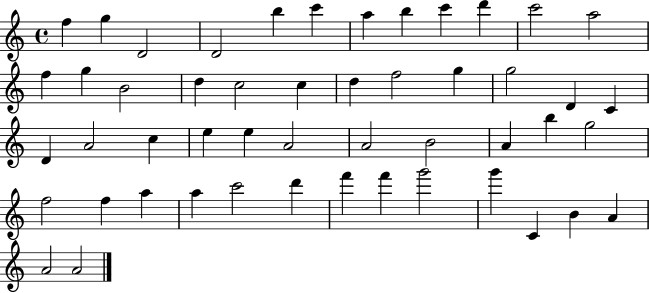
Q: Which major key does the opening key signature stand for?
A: C major